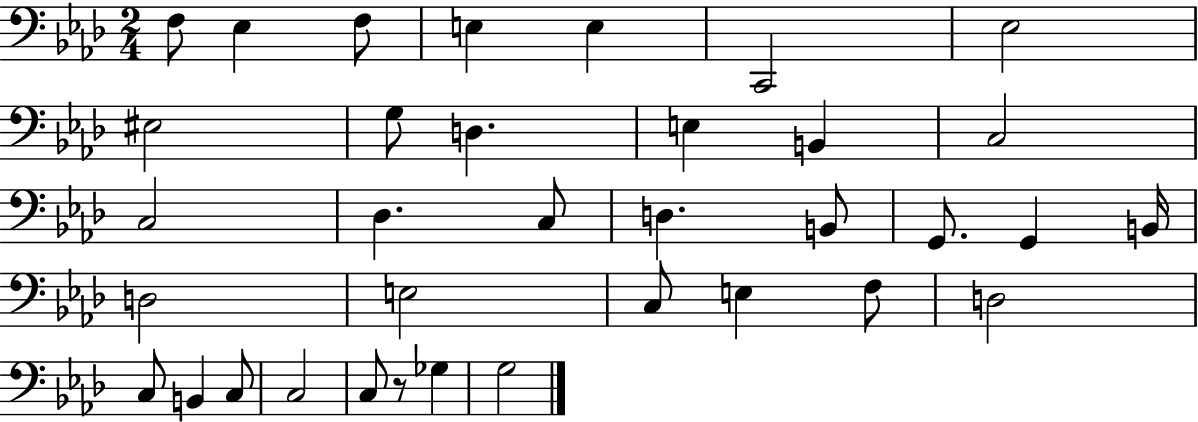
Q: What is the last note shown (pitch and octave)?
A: G3